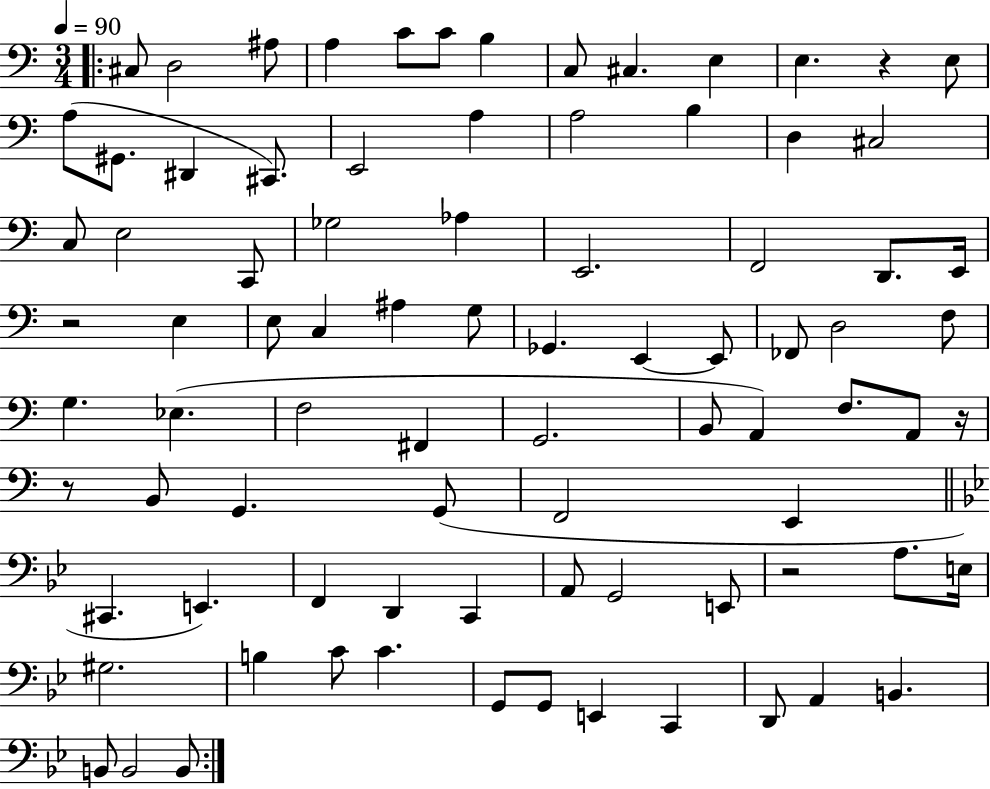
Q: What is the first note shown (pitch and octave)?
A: C#3